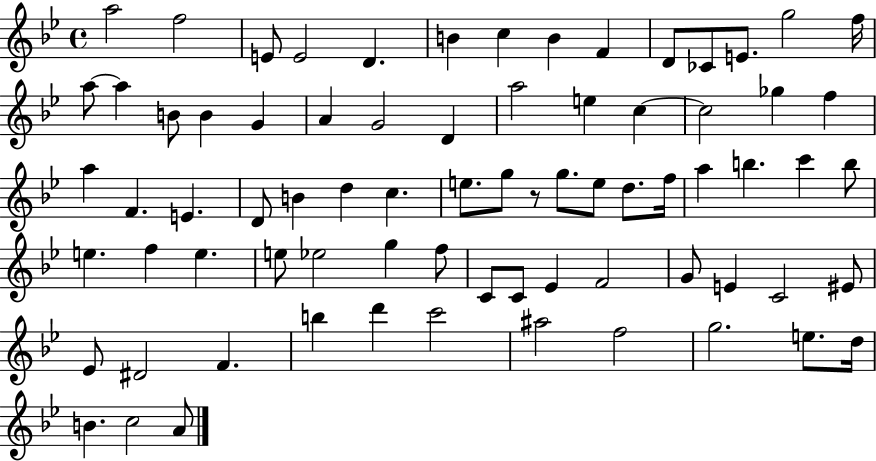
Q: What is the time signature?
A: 4/4